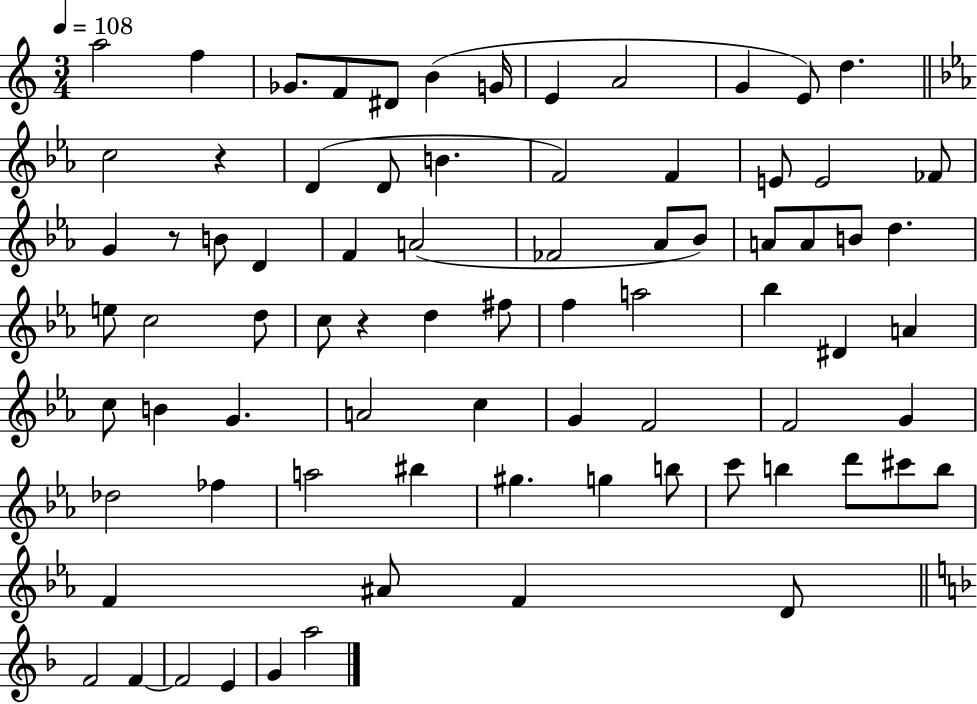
{
  \clef treble
  \numericTimeSignature
  \time 3/4
  \key c \major
  \tempo 4 = 108
  a''2 f''4 | ges'8. f'8 dis'8 b'4( g'16 | e'4 a'2 | g'4 e'8) d''4. | \break \bar "||" \break \key c \minor c''2 r4 | d'4( d'8 b'4. | f'2) f'4 | e'8 e'2 fes'8 | \break g'4 r8 b'8 d'4 | f'4 a'2( | fes'2 aes'8 bes'8) | a'8 a'8 b'8 d''4. | \break e''8 c''2 d''8 | c''8 r4 d''4 fis''8 | f''4 a''2 | bes''4 dis'4 a'4 | \break c''8 b'4 g'4. | a'2 c''4 | g'4 f'2 | f'2 g'4 | \break des''2 fes''4 | a''2 bis''4 | gis''4. g''4 b''8 | c'''8 b''4 d'''8 cis'''8 b''8 | \break f'4 ais'8 f'4 d'8 | \bar "||" \break \key d \minor f'2 f'4~ | f'2 e'4 | g'4 a''2 | \bar "|."
}